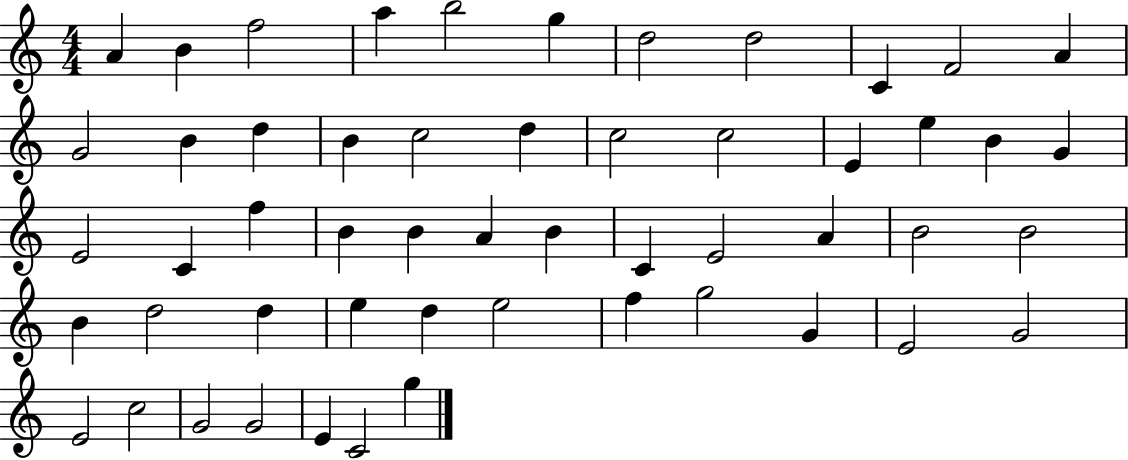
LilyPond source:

{
  \clef treble
  \numericTimeSignature
  \time 4/4
  \key c \major
  a'4 b'4 f''2 | a''4 b''2 g''4 | d''2 d''2 | c'4 f'2 a'4 | \break g'2 b'4 d''4 | b'4 c''2 d''4 | c''2 c''2 | e'4 e''4 b'4 g'4 | \break e'2 c'4 f''4 | b'4 b'4 a'4 b'4 | c'4 e'2 a'4 | b'2 b'2 | \break b'4 d''2 d''4 | e''4 d''4 e''2 | f''4 g''2 g'4 | e'2 g'2 | \break e'2 c''2 | g'2 g'2 | e'4 c'2 g''4 | \bar "|."
}